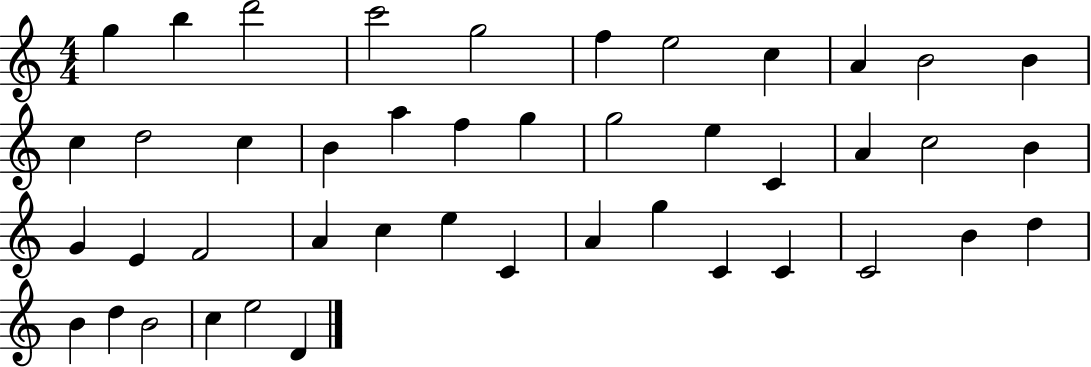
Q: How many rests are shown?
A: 0